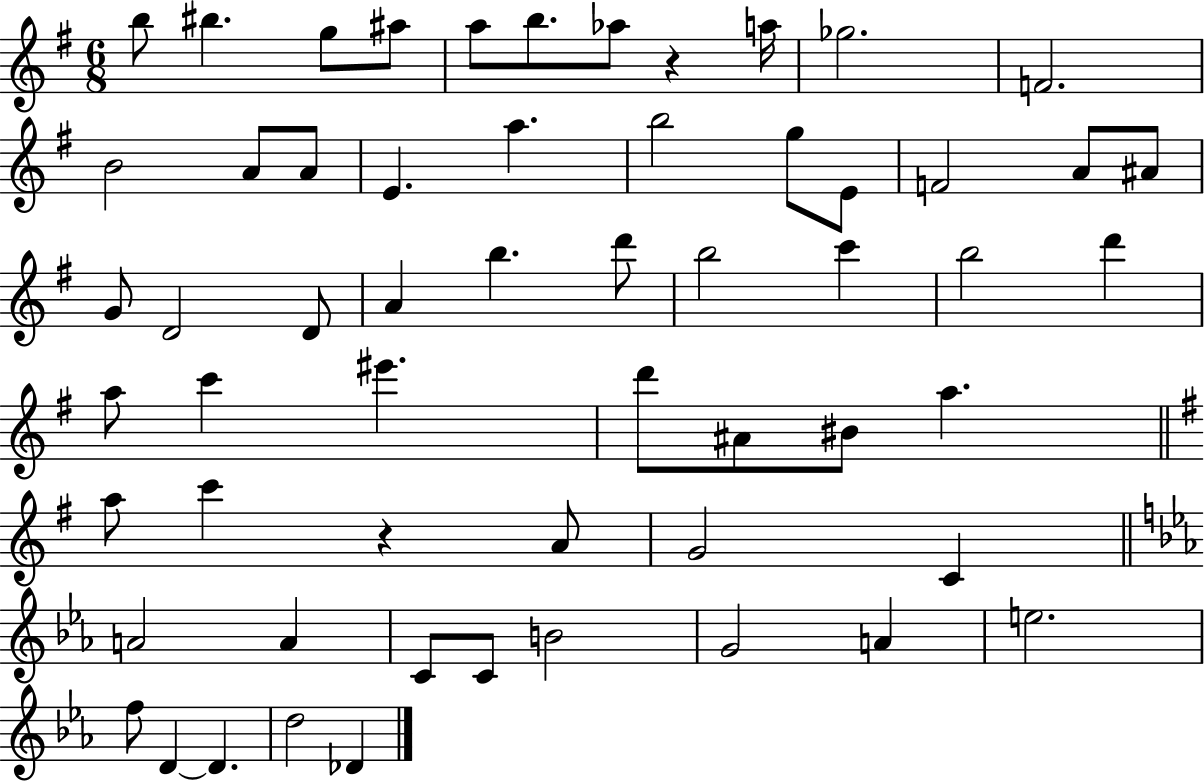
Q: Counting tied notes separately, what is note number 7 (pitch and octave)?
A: Ab5